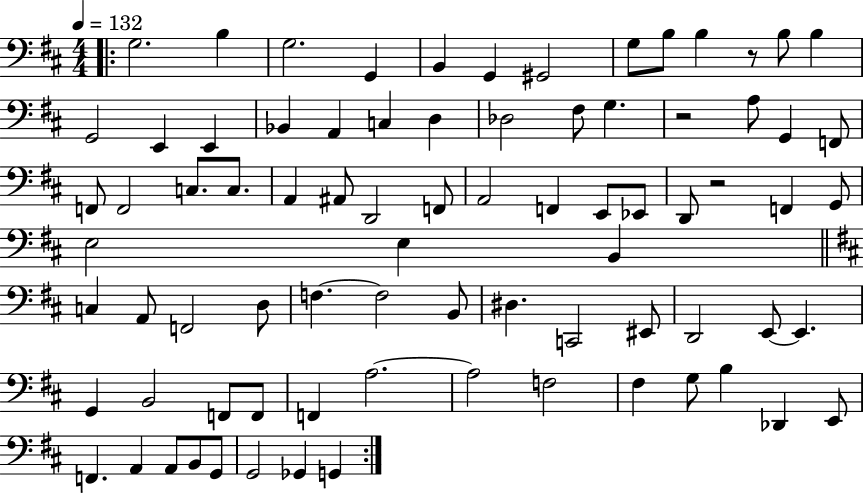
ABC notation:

X:1
T:
M:4/4
L:1/8
Q:1/4=132
K:D clef=bass
|: G,6 B,2 | G,6 G,,2 | B,,2 G,,2 ^G,,4 | G, B, B,2 z B, B,2 |
G,,4 E,,2 E,,2 | _B,,2 A,,2 =C,2 D,2 | _D,4 F, G,3 | z4 A, G,,2 =F,, |
=F,, =F,,4 =C,3/2 =C,3/2 | A,,2 ^A,, D,,4 =F,, | A,,4 =F,,2 E,, _E,, | D,, z4 =F,,2 G,, |
E,4 E,2 B,,2 ||
K:D clef=bass
=C,2 A,, =F,,4 D, | =F,3- =F,4 B,, | ^D,3 =C,,4 ^E,, | D,,4 E,,- E,,3 |
G,,2 B,,4 =F,, =F,, | =F,,2 A,6- | A,4 =F,4 | F,2 G, B,2 _D,,2 E,, |
=F,,3 A,,2 A,, B,, G,, | G,,4 _G,,2 =G,,2 :|